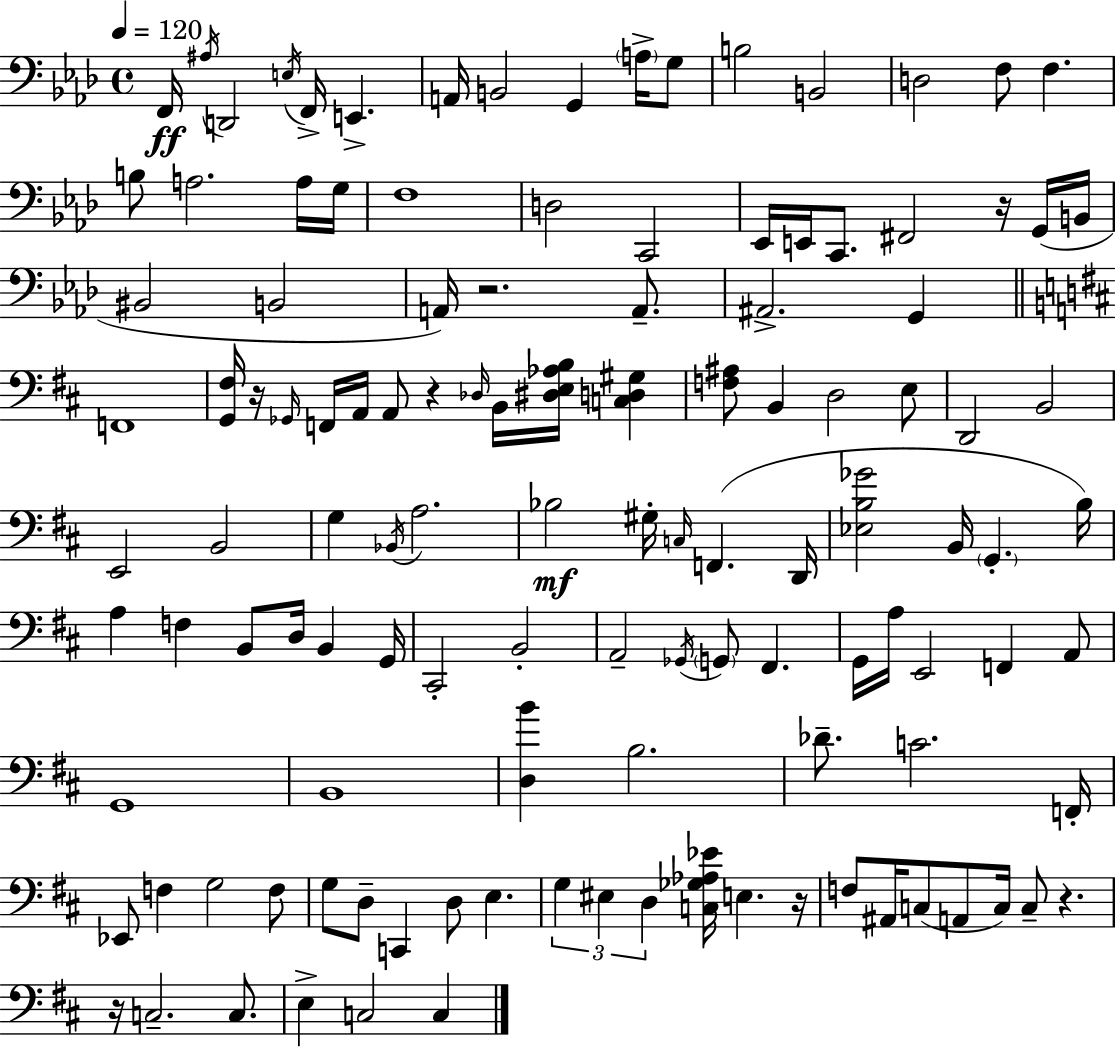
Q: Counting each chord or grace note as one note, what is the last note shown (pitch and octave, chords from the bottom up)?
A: C3